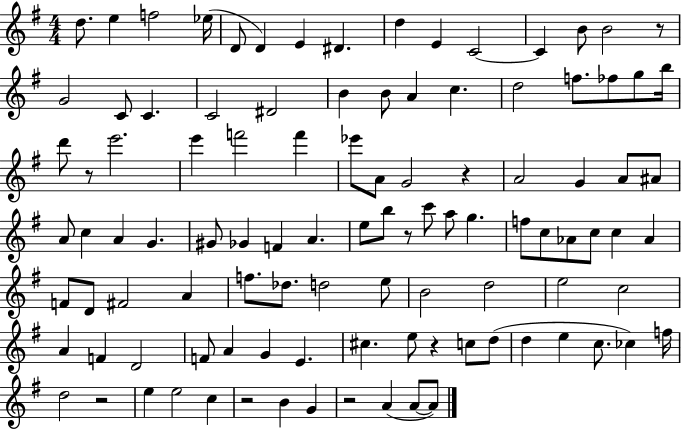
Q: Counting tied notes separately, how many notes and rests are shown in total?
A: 104